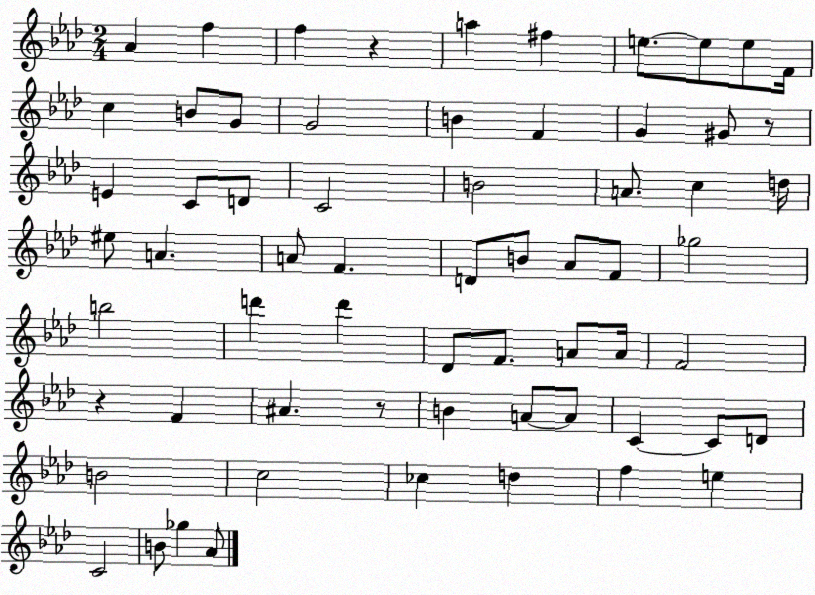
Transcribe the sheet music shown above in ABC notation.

X:1
T:
M:2/4
L:1/8
K:Ab
A2 f2 | f2 z2 | =a2 ^f2 | =e3/2- =e =e F/2 |
c2 =B G | G4 | =B2 F2 | G2 ^G z |
=E2 C =D | C4 | =B4 | =A3/2 c2 =d/2 |
^e =A3 | =A F3 | =D =B A F | _g4 |
=b4 | =d'2 =d'2 | D F3/2 =A =A/2 | F4 |
z2 F2 | ^A3 z | =B2 =A- =A | C2- C =D |
=B4 | c4 | _c2 =d2 | f2 =e2 |
C4 | =B _g2 A |]